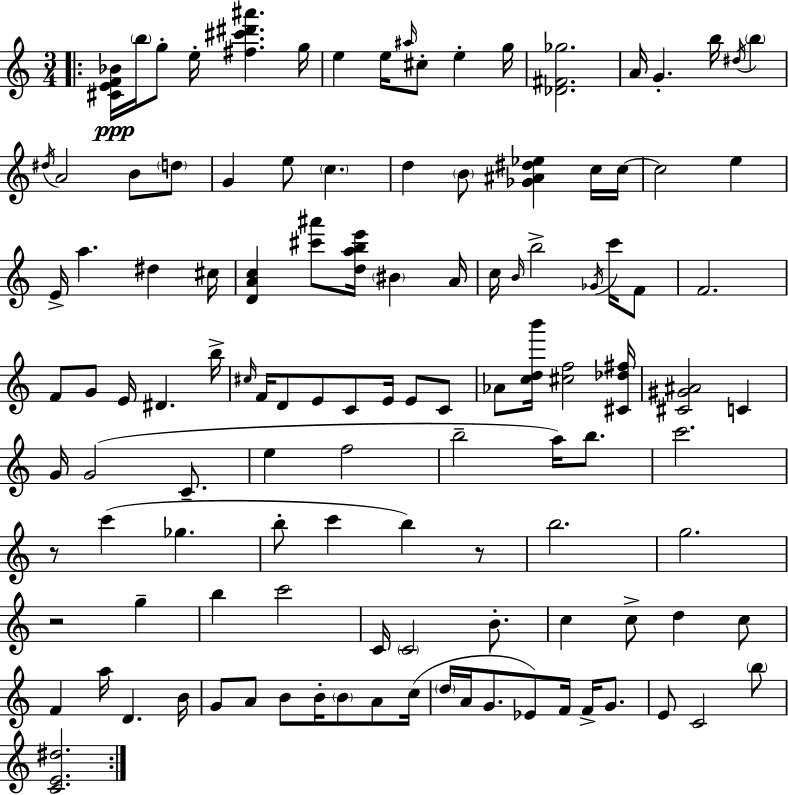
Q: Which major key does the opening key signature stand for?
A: C major